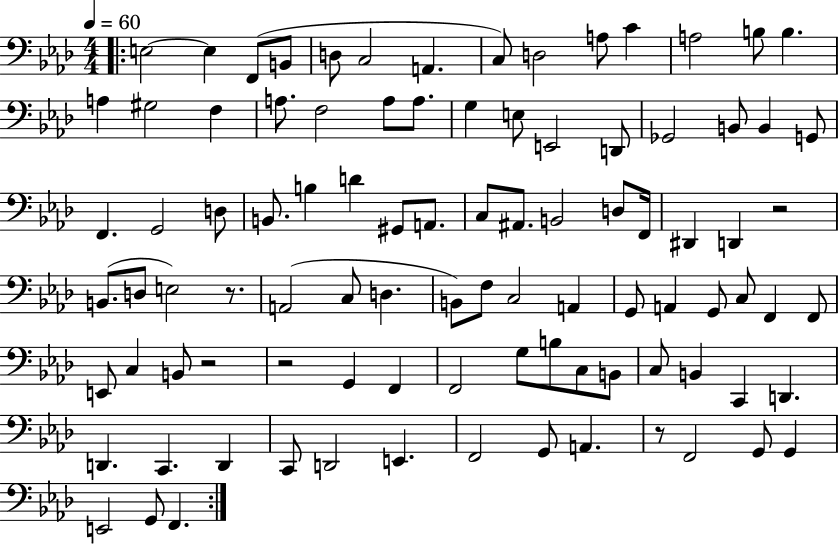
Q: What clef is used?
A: bass